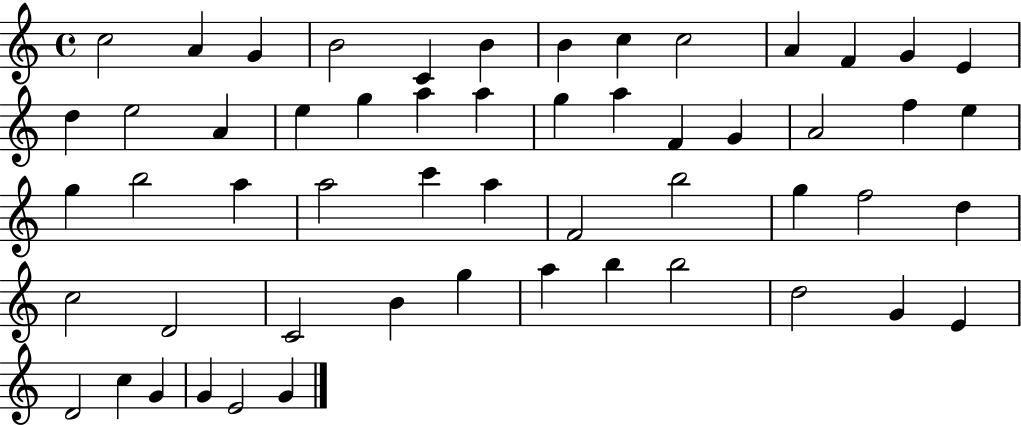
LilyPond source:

{
  \clef treble
  \time 4/4
  \defaultTimeSignature
  \key c \major
  c''2 a'4 g'4 | b'2 c'4 b'4 | b'4 c''4 c''2 | a'4 f'4 g'4 e'4 | \break d''4 e''2 a'4 | e''4 g''4 a''4 a''4 | g''4 a''4 f'4 g'4 | a'2 f''4 e''4 | \break g''4 b''2 a''4 | a''2 c'''4 a''4 | f'2 b''2 | g''4 f''2 d''4 | \break c''2 d'2 | c'2 b'4 g''4 | a''4 b''4 b''2 | d''2 g'4 e'4 | \break d'2 c''4 g'4 | g'4 e'2 g'4 | \bar "|."
}